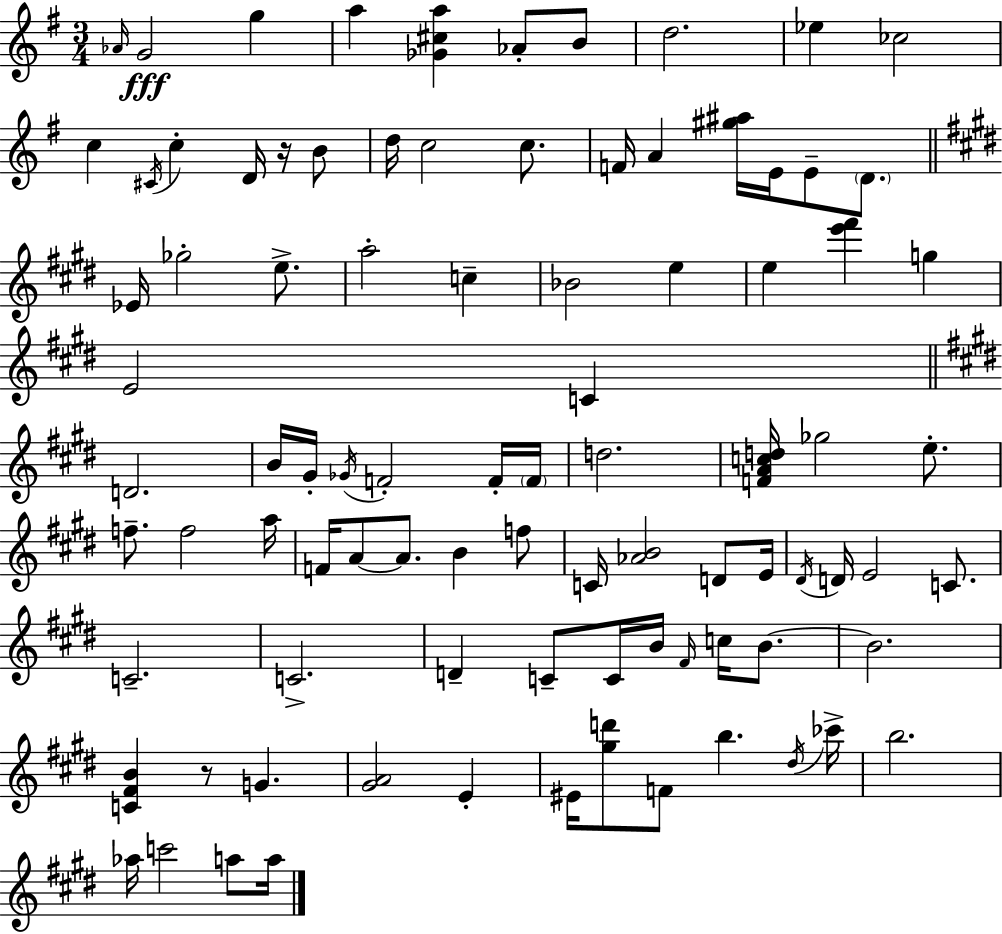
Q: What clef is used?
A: treble